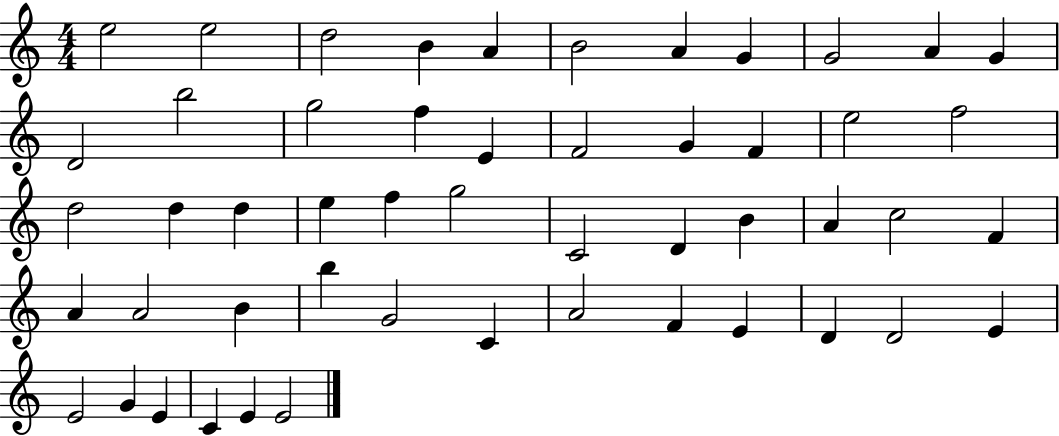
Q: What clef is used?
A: treble